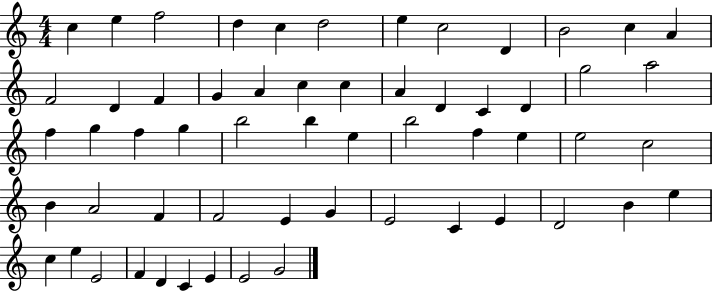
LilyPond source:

{
  \clef treble
  \numericTimeSignature
  \time 4/4
  \key c \major
  c''4 e''4 f''2 | d''4 c''4 d''2 | e''4 c''2 d'4 | b'2 c''4 a'4 | \break f'2 d'4 f'4 | g'4 a'4 c''4 c''4 | a'4 d'4 c'4 d'4 | g''2 a''2 | \break f''4 g''4 f''4 g''4 | b''2 b''4 e''4 | b''2 f''4 e''4 | e''2 c''2 | \break b'4 a'2 f'4 | f'2 e'4 g'4 | e'2 c'4 e'4 | d'2 b'4 e''4 | \break c''4 e''4 e'2 | f'4 d'4 c'4 e'4 | e'2 g'2 | \bar "|."
}